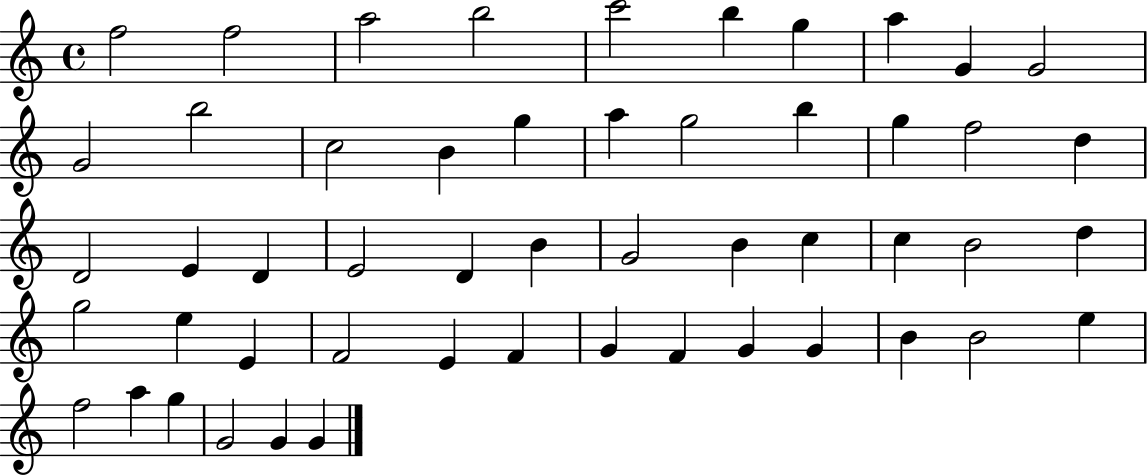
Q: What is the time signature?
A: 4/4